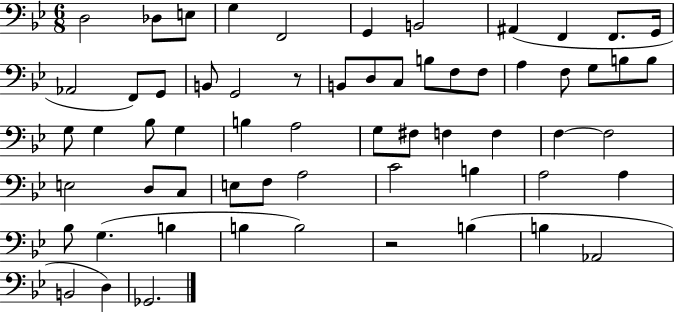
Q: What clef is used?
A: bass